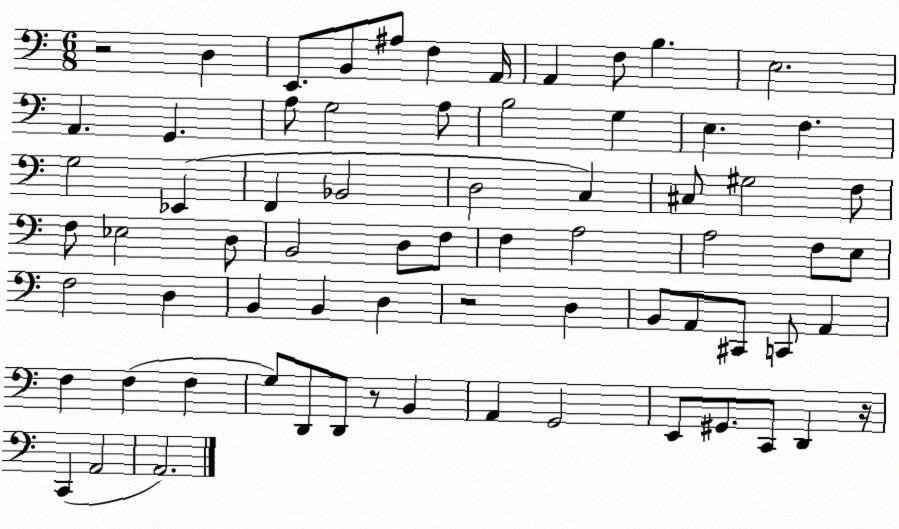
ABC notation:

X:1
T:
M:6/8
L:1/8
K:C clef=bass
z4 D,2 | E,,3/2 B,, ^A, F,2 =A,,/2 | A,,2 F, B,3 | E,6 |
A,,3 G,,3 | A, G,4 A, | B,4 G,2 | E,3 F,3 |
G,4 (_E,,2 | F,,2 _B,,4 | D,4 C,2) | ^C, ^G,4 F, |
F, _E,4 D, | B,,4 D, F, | F,2 A,4 | A,4 F, E, |
F,4 D,2 | B,,2 B,,2 D,2 | z4 D,2 | B,, A,, ^C,, =C,, A,,2 |
F,2 (F,2 F,2 | G,) D,, D,, z B,,2 | A,,2 G,,4 | E,, ^G,,3/2 C,, D,,2 z/2 |
(C,,2 A,,4 | A,,6) |]